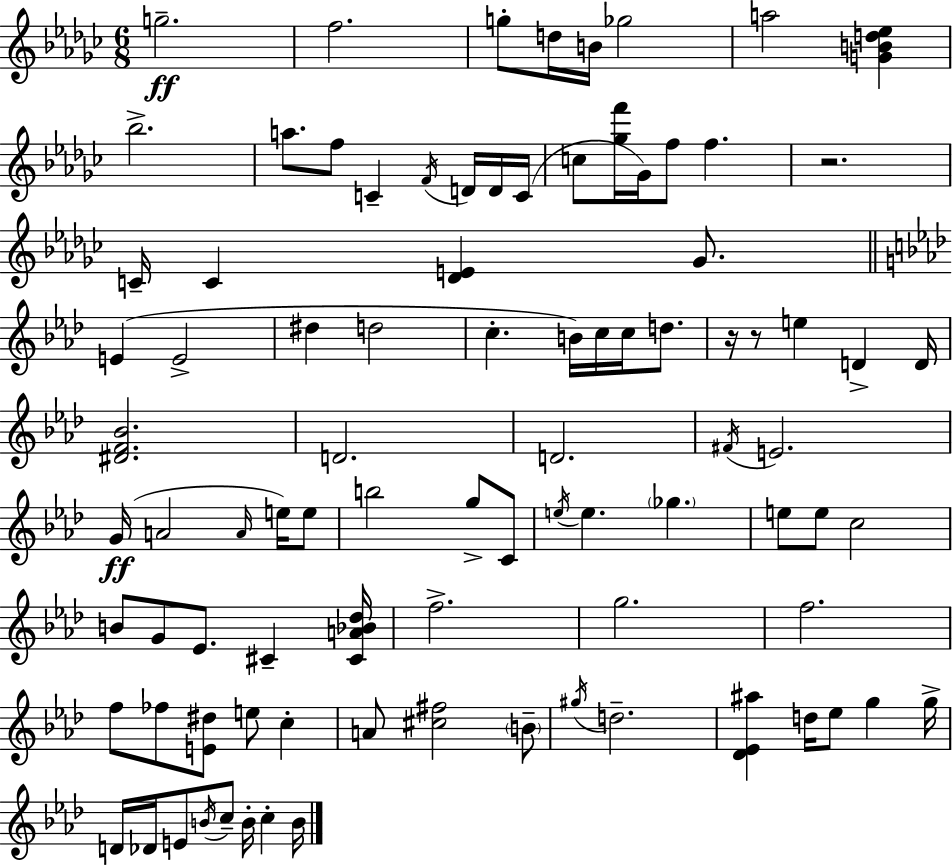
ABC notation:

X:1
T:
M:6/8
L:1/8
K:Ebm
!ff!!tenuto!=g6 | f6 | .=g =d/2 =B/2 _g4 | =a4 [=G=B=de]2 |
!accent!b6 | =a3/2 f !tenuto!=C2 {/F/2} =D/2 =D/2 (=C/2 | =c [gf']/2 G/2) f f3 | z6 |
!tenuto!=C/2 =C2 [D=E]2 G3/2 ||
K:Ab
(=E2 !accent!=E4 | ^d2 =d4 | .c3 =B/2) c/2 c/2 =d3/2 | z/2 z =e2 !accent!=D2 =D/2 |
[^DFB]6 | =D6 | =D6 | {/^F/2} =E6 |
(!ff!G/2 =A4 {=A/2} =e/2) =e | =b4 !accent!g C | {/=e/2} =e3 _g3 | =e =e c4 |
=B G E3/2 !tenuto!^C2 [^C=A_Bd]/2 | !accent!f6 | g6 | f6 |
f _f [=E^d] =e .c2 | =A [^c^f]4 !tenuto!=B | {/^g/2} !tenuto!=d6 | [DE^a]2 =d/2 e g2 !accent!g/2 |
=D/2 _D/2 =E {/=B/2} !tenuto!c .=B/2 .c2 =B/2 |]